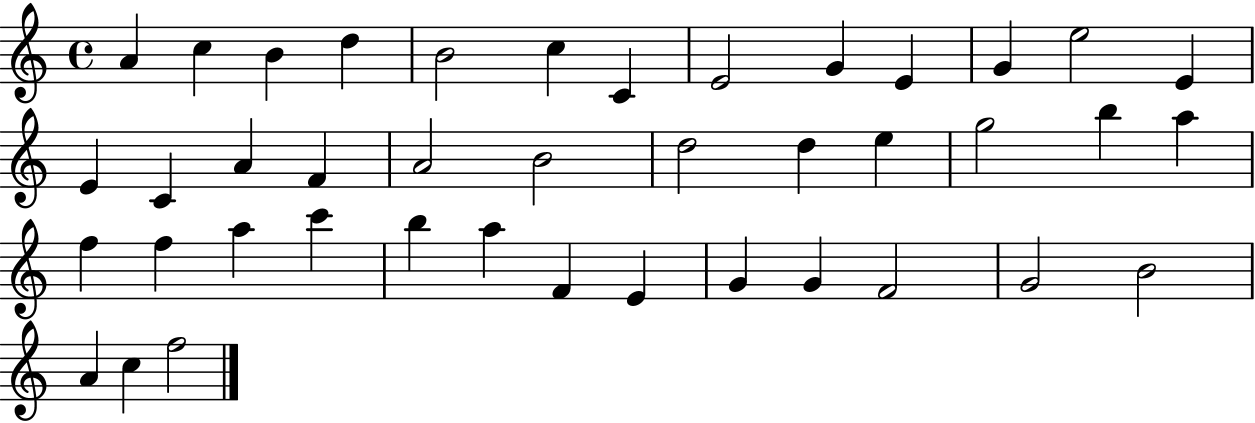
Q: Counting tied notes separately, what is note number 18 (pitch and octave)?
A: A4